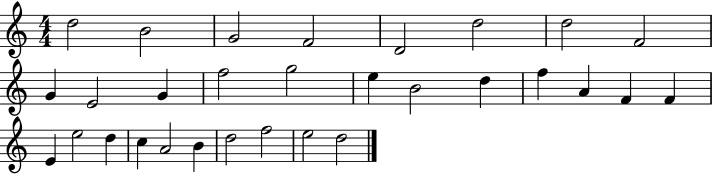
D5/h B4/h G4/h F4/h D4/h D5/h D5/h F4/h G4/q E4/h G4/q F5/h G5/h E5/q B4/h D5/q F5/q A4/q F4/q F4/q E4/q E5/h D5/q C5/q A4/h B4/q D5/h F5/h E5/h D5/h